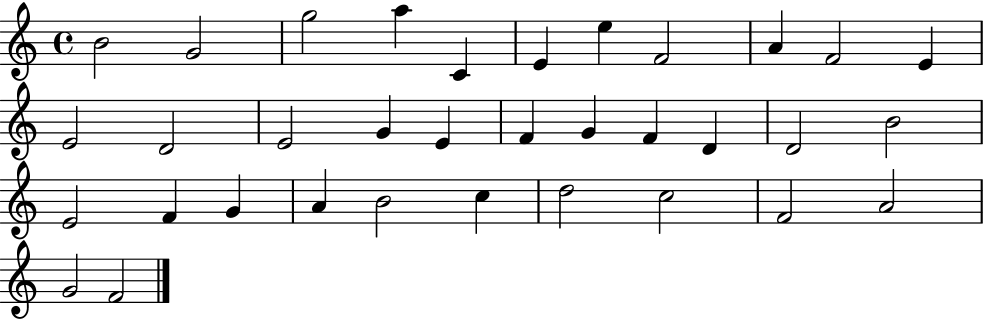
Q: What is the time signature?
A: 4/4